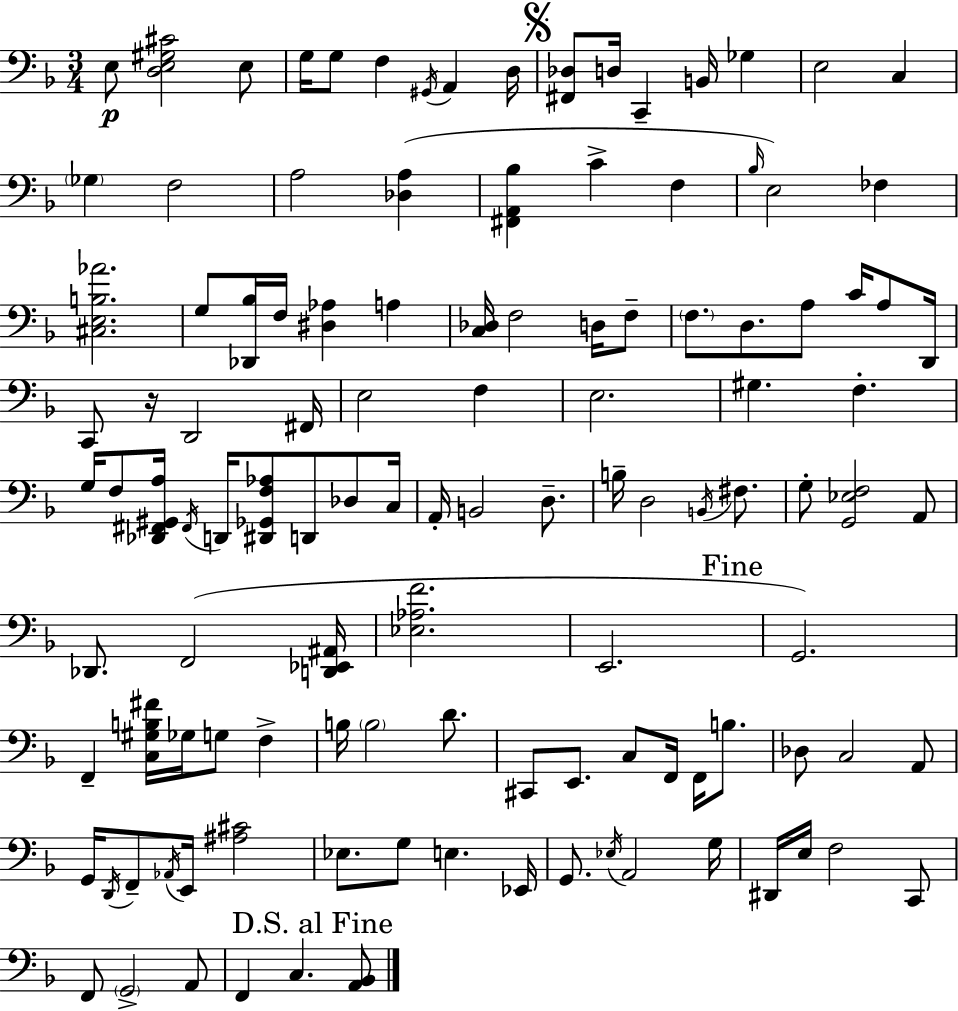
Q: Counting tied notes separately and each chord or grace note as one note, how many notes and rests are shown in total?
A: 117